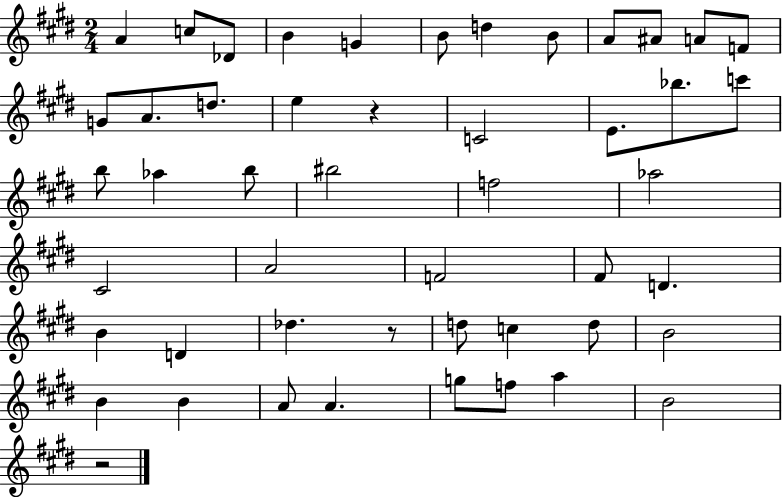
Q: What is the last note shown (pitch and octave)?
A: B4